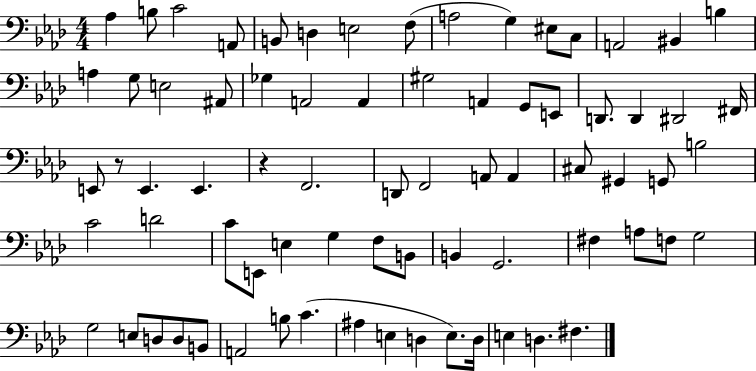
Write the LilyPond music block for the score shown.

{
  \clef bass
  \numericTimeSignature
  \time 4/4
  \key aes \major
  aes4 b8 c'2 a,8 | b,8 d4 e2 f8( | a2 g4) eis8 c8 | a,2 bis,4 b4 | \break a4 g8 e2 ais,8 | ges4 a,2 a,4 | gis2 a,4 g,8 e,8 | d,8. d,4 dis,2 fis,16 | \break e,8 r8 e,4. e,4. | r4 f,2. | d,8 f,2 a,8 a,4 | cis8 gis,4 g,8 b2 | \break c'2 d'2 | c'8 e,8 e4 g4 f8 b,8 | b,4 g,2. | fis4 a8 f8 g2 | \break g2 e8 d8 d8 b,8 | a,2 b8 c'4.( | ais4 e4 d4 e8.) d16 | e4 d4. fis4. | \break \bar "|."
}